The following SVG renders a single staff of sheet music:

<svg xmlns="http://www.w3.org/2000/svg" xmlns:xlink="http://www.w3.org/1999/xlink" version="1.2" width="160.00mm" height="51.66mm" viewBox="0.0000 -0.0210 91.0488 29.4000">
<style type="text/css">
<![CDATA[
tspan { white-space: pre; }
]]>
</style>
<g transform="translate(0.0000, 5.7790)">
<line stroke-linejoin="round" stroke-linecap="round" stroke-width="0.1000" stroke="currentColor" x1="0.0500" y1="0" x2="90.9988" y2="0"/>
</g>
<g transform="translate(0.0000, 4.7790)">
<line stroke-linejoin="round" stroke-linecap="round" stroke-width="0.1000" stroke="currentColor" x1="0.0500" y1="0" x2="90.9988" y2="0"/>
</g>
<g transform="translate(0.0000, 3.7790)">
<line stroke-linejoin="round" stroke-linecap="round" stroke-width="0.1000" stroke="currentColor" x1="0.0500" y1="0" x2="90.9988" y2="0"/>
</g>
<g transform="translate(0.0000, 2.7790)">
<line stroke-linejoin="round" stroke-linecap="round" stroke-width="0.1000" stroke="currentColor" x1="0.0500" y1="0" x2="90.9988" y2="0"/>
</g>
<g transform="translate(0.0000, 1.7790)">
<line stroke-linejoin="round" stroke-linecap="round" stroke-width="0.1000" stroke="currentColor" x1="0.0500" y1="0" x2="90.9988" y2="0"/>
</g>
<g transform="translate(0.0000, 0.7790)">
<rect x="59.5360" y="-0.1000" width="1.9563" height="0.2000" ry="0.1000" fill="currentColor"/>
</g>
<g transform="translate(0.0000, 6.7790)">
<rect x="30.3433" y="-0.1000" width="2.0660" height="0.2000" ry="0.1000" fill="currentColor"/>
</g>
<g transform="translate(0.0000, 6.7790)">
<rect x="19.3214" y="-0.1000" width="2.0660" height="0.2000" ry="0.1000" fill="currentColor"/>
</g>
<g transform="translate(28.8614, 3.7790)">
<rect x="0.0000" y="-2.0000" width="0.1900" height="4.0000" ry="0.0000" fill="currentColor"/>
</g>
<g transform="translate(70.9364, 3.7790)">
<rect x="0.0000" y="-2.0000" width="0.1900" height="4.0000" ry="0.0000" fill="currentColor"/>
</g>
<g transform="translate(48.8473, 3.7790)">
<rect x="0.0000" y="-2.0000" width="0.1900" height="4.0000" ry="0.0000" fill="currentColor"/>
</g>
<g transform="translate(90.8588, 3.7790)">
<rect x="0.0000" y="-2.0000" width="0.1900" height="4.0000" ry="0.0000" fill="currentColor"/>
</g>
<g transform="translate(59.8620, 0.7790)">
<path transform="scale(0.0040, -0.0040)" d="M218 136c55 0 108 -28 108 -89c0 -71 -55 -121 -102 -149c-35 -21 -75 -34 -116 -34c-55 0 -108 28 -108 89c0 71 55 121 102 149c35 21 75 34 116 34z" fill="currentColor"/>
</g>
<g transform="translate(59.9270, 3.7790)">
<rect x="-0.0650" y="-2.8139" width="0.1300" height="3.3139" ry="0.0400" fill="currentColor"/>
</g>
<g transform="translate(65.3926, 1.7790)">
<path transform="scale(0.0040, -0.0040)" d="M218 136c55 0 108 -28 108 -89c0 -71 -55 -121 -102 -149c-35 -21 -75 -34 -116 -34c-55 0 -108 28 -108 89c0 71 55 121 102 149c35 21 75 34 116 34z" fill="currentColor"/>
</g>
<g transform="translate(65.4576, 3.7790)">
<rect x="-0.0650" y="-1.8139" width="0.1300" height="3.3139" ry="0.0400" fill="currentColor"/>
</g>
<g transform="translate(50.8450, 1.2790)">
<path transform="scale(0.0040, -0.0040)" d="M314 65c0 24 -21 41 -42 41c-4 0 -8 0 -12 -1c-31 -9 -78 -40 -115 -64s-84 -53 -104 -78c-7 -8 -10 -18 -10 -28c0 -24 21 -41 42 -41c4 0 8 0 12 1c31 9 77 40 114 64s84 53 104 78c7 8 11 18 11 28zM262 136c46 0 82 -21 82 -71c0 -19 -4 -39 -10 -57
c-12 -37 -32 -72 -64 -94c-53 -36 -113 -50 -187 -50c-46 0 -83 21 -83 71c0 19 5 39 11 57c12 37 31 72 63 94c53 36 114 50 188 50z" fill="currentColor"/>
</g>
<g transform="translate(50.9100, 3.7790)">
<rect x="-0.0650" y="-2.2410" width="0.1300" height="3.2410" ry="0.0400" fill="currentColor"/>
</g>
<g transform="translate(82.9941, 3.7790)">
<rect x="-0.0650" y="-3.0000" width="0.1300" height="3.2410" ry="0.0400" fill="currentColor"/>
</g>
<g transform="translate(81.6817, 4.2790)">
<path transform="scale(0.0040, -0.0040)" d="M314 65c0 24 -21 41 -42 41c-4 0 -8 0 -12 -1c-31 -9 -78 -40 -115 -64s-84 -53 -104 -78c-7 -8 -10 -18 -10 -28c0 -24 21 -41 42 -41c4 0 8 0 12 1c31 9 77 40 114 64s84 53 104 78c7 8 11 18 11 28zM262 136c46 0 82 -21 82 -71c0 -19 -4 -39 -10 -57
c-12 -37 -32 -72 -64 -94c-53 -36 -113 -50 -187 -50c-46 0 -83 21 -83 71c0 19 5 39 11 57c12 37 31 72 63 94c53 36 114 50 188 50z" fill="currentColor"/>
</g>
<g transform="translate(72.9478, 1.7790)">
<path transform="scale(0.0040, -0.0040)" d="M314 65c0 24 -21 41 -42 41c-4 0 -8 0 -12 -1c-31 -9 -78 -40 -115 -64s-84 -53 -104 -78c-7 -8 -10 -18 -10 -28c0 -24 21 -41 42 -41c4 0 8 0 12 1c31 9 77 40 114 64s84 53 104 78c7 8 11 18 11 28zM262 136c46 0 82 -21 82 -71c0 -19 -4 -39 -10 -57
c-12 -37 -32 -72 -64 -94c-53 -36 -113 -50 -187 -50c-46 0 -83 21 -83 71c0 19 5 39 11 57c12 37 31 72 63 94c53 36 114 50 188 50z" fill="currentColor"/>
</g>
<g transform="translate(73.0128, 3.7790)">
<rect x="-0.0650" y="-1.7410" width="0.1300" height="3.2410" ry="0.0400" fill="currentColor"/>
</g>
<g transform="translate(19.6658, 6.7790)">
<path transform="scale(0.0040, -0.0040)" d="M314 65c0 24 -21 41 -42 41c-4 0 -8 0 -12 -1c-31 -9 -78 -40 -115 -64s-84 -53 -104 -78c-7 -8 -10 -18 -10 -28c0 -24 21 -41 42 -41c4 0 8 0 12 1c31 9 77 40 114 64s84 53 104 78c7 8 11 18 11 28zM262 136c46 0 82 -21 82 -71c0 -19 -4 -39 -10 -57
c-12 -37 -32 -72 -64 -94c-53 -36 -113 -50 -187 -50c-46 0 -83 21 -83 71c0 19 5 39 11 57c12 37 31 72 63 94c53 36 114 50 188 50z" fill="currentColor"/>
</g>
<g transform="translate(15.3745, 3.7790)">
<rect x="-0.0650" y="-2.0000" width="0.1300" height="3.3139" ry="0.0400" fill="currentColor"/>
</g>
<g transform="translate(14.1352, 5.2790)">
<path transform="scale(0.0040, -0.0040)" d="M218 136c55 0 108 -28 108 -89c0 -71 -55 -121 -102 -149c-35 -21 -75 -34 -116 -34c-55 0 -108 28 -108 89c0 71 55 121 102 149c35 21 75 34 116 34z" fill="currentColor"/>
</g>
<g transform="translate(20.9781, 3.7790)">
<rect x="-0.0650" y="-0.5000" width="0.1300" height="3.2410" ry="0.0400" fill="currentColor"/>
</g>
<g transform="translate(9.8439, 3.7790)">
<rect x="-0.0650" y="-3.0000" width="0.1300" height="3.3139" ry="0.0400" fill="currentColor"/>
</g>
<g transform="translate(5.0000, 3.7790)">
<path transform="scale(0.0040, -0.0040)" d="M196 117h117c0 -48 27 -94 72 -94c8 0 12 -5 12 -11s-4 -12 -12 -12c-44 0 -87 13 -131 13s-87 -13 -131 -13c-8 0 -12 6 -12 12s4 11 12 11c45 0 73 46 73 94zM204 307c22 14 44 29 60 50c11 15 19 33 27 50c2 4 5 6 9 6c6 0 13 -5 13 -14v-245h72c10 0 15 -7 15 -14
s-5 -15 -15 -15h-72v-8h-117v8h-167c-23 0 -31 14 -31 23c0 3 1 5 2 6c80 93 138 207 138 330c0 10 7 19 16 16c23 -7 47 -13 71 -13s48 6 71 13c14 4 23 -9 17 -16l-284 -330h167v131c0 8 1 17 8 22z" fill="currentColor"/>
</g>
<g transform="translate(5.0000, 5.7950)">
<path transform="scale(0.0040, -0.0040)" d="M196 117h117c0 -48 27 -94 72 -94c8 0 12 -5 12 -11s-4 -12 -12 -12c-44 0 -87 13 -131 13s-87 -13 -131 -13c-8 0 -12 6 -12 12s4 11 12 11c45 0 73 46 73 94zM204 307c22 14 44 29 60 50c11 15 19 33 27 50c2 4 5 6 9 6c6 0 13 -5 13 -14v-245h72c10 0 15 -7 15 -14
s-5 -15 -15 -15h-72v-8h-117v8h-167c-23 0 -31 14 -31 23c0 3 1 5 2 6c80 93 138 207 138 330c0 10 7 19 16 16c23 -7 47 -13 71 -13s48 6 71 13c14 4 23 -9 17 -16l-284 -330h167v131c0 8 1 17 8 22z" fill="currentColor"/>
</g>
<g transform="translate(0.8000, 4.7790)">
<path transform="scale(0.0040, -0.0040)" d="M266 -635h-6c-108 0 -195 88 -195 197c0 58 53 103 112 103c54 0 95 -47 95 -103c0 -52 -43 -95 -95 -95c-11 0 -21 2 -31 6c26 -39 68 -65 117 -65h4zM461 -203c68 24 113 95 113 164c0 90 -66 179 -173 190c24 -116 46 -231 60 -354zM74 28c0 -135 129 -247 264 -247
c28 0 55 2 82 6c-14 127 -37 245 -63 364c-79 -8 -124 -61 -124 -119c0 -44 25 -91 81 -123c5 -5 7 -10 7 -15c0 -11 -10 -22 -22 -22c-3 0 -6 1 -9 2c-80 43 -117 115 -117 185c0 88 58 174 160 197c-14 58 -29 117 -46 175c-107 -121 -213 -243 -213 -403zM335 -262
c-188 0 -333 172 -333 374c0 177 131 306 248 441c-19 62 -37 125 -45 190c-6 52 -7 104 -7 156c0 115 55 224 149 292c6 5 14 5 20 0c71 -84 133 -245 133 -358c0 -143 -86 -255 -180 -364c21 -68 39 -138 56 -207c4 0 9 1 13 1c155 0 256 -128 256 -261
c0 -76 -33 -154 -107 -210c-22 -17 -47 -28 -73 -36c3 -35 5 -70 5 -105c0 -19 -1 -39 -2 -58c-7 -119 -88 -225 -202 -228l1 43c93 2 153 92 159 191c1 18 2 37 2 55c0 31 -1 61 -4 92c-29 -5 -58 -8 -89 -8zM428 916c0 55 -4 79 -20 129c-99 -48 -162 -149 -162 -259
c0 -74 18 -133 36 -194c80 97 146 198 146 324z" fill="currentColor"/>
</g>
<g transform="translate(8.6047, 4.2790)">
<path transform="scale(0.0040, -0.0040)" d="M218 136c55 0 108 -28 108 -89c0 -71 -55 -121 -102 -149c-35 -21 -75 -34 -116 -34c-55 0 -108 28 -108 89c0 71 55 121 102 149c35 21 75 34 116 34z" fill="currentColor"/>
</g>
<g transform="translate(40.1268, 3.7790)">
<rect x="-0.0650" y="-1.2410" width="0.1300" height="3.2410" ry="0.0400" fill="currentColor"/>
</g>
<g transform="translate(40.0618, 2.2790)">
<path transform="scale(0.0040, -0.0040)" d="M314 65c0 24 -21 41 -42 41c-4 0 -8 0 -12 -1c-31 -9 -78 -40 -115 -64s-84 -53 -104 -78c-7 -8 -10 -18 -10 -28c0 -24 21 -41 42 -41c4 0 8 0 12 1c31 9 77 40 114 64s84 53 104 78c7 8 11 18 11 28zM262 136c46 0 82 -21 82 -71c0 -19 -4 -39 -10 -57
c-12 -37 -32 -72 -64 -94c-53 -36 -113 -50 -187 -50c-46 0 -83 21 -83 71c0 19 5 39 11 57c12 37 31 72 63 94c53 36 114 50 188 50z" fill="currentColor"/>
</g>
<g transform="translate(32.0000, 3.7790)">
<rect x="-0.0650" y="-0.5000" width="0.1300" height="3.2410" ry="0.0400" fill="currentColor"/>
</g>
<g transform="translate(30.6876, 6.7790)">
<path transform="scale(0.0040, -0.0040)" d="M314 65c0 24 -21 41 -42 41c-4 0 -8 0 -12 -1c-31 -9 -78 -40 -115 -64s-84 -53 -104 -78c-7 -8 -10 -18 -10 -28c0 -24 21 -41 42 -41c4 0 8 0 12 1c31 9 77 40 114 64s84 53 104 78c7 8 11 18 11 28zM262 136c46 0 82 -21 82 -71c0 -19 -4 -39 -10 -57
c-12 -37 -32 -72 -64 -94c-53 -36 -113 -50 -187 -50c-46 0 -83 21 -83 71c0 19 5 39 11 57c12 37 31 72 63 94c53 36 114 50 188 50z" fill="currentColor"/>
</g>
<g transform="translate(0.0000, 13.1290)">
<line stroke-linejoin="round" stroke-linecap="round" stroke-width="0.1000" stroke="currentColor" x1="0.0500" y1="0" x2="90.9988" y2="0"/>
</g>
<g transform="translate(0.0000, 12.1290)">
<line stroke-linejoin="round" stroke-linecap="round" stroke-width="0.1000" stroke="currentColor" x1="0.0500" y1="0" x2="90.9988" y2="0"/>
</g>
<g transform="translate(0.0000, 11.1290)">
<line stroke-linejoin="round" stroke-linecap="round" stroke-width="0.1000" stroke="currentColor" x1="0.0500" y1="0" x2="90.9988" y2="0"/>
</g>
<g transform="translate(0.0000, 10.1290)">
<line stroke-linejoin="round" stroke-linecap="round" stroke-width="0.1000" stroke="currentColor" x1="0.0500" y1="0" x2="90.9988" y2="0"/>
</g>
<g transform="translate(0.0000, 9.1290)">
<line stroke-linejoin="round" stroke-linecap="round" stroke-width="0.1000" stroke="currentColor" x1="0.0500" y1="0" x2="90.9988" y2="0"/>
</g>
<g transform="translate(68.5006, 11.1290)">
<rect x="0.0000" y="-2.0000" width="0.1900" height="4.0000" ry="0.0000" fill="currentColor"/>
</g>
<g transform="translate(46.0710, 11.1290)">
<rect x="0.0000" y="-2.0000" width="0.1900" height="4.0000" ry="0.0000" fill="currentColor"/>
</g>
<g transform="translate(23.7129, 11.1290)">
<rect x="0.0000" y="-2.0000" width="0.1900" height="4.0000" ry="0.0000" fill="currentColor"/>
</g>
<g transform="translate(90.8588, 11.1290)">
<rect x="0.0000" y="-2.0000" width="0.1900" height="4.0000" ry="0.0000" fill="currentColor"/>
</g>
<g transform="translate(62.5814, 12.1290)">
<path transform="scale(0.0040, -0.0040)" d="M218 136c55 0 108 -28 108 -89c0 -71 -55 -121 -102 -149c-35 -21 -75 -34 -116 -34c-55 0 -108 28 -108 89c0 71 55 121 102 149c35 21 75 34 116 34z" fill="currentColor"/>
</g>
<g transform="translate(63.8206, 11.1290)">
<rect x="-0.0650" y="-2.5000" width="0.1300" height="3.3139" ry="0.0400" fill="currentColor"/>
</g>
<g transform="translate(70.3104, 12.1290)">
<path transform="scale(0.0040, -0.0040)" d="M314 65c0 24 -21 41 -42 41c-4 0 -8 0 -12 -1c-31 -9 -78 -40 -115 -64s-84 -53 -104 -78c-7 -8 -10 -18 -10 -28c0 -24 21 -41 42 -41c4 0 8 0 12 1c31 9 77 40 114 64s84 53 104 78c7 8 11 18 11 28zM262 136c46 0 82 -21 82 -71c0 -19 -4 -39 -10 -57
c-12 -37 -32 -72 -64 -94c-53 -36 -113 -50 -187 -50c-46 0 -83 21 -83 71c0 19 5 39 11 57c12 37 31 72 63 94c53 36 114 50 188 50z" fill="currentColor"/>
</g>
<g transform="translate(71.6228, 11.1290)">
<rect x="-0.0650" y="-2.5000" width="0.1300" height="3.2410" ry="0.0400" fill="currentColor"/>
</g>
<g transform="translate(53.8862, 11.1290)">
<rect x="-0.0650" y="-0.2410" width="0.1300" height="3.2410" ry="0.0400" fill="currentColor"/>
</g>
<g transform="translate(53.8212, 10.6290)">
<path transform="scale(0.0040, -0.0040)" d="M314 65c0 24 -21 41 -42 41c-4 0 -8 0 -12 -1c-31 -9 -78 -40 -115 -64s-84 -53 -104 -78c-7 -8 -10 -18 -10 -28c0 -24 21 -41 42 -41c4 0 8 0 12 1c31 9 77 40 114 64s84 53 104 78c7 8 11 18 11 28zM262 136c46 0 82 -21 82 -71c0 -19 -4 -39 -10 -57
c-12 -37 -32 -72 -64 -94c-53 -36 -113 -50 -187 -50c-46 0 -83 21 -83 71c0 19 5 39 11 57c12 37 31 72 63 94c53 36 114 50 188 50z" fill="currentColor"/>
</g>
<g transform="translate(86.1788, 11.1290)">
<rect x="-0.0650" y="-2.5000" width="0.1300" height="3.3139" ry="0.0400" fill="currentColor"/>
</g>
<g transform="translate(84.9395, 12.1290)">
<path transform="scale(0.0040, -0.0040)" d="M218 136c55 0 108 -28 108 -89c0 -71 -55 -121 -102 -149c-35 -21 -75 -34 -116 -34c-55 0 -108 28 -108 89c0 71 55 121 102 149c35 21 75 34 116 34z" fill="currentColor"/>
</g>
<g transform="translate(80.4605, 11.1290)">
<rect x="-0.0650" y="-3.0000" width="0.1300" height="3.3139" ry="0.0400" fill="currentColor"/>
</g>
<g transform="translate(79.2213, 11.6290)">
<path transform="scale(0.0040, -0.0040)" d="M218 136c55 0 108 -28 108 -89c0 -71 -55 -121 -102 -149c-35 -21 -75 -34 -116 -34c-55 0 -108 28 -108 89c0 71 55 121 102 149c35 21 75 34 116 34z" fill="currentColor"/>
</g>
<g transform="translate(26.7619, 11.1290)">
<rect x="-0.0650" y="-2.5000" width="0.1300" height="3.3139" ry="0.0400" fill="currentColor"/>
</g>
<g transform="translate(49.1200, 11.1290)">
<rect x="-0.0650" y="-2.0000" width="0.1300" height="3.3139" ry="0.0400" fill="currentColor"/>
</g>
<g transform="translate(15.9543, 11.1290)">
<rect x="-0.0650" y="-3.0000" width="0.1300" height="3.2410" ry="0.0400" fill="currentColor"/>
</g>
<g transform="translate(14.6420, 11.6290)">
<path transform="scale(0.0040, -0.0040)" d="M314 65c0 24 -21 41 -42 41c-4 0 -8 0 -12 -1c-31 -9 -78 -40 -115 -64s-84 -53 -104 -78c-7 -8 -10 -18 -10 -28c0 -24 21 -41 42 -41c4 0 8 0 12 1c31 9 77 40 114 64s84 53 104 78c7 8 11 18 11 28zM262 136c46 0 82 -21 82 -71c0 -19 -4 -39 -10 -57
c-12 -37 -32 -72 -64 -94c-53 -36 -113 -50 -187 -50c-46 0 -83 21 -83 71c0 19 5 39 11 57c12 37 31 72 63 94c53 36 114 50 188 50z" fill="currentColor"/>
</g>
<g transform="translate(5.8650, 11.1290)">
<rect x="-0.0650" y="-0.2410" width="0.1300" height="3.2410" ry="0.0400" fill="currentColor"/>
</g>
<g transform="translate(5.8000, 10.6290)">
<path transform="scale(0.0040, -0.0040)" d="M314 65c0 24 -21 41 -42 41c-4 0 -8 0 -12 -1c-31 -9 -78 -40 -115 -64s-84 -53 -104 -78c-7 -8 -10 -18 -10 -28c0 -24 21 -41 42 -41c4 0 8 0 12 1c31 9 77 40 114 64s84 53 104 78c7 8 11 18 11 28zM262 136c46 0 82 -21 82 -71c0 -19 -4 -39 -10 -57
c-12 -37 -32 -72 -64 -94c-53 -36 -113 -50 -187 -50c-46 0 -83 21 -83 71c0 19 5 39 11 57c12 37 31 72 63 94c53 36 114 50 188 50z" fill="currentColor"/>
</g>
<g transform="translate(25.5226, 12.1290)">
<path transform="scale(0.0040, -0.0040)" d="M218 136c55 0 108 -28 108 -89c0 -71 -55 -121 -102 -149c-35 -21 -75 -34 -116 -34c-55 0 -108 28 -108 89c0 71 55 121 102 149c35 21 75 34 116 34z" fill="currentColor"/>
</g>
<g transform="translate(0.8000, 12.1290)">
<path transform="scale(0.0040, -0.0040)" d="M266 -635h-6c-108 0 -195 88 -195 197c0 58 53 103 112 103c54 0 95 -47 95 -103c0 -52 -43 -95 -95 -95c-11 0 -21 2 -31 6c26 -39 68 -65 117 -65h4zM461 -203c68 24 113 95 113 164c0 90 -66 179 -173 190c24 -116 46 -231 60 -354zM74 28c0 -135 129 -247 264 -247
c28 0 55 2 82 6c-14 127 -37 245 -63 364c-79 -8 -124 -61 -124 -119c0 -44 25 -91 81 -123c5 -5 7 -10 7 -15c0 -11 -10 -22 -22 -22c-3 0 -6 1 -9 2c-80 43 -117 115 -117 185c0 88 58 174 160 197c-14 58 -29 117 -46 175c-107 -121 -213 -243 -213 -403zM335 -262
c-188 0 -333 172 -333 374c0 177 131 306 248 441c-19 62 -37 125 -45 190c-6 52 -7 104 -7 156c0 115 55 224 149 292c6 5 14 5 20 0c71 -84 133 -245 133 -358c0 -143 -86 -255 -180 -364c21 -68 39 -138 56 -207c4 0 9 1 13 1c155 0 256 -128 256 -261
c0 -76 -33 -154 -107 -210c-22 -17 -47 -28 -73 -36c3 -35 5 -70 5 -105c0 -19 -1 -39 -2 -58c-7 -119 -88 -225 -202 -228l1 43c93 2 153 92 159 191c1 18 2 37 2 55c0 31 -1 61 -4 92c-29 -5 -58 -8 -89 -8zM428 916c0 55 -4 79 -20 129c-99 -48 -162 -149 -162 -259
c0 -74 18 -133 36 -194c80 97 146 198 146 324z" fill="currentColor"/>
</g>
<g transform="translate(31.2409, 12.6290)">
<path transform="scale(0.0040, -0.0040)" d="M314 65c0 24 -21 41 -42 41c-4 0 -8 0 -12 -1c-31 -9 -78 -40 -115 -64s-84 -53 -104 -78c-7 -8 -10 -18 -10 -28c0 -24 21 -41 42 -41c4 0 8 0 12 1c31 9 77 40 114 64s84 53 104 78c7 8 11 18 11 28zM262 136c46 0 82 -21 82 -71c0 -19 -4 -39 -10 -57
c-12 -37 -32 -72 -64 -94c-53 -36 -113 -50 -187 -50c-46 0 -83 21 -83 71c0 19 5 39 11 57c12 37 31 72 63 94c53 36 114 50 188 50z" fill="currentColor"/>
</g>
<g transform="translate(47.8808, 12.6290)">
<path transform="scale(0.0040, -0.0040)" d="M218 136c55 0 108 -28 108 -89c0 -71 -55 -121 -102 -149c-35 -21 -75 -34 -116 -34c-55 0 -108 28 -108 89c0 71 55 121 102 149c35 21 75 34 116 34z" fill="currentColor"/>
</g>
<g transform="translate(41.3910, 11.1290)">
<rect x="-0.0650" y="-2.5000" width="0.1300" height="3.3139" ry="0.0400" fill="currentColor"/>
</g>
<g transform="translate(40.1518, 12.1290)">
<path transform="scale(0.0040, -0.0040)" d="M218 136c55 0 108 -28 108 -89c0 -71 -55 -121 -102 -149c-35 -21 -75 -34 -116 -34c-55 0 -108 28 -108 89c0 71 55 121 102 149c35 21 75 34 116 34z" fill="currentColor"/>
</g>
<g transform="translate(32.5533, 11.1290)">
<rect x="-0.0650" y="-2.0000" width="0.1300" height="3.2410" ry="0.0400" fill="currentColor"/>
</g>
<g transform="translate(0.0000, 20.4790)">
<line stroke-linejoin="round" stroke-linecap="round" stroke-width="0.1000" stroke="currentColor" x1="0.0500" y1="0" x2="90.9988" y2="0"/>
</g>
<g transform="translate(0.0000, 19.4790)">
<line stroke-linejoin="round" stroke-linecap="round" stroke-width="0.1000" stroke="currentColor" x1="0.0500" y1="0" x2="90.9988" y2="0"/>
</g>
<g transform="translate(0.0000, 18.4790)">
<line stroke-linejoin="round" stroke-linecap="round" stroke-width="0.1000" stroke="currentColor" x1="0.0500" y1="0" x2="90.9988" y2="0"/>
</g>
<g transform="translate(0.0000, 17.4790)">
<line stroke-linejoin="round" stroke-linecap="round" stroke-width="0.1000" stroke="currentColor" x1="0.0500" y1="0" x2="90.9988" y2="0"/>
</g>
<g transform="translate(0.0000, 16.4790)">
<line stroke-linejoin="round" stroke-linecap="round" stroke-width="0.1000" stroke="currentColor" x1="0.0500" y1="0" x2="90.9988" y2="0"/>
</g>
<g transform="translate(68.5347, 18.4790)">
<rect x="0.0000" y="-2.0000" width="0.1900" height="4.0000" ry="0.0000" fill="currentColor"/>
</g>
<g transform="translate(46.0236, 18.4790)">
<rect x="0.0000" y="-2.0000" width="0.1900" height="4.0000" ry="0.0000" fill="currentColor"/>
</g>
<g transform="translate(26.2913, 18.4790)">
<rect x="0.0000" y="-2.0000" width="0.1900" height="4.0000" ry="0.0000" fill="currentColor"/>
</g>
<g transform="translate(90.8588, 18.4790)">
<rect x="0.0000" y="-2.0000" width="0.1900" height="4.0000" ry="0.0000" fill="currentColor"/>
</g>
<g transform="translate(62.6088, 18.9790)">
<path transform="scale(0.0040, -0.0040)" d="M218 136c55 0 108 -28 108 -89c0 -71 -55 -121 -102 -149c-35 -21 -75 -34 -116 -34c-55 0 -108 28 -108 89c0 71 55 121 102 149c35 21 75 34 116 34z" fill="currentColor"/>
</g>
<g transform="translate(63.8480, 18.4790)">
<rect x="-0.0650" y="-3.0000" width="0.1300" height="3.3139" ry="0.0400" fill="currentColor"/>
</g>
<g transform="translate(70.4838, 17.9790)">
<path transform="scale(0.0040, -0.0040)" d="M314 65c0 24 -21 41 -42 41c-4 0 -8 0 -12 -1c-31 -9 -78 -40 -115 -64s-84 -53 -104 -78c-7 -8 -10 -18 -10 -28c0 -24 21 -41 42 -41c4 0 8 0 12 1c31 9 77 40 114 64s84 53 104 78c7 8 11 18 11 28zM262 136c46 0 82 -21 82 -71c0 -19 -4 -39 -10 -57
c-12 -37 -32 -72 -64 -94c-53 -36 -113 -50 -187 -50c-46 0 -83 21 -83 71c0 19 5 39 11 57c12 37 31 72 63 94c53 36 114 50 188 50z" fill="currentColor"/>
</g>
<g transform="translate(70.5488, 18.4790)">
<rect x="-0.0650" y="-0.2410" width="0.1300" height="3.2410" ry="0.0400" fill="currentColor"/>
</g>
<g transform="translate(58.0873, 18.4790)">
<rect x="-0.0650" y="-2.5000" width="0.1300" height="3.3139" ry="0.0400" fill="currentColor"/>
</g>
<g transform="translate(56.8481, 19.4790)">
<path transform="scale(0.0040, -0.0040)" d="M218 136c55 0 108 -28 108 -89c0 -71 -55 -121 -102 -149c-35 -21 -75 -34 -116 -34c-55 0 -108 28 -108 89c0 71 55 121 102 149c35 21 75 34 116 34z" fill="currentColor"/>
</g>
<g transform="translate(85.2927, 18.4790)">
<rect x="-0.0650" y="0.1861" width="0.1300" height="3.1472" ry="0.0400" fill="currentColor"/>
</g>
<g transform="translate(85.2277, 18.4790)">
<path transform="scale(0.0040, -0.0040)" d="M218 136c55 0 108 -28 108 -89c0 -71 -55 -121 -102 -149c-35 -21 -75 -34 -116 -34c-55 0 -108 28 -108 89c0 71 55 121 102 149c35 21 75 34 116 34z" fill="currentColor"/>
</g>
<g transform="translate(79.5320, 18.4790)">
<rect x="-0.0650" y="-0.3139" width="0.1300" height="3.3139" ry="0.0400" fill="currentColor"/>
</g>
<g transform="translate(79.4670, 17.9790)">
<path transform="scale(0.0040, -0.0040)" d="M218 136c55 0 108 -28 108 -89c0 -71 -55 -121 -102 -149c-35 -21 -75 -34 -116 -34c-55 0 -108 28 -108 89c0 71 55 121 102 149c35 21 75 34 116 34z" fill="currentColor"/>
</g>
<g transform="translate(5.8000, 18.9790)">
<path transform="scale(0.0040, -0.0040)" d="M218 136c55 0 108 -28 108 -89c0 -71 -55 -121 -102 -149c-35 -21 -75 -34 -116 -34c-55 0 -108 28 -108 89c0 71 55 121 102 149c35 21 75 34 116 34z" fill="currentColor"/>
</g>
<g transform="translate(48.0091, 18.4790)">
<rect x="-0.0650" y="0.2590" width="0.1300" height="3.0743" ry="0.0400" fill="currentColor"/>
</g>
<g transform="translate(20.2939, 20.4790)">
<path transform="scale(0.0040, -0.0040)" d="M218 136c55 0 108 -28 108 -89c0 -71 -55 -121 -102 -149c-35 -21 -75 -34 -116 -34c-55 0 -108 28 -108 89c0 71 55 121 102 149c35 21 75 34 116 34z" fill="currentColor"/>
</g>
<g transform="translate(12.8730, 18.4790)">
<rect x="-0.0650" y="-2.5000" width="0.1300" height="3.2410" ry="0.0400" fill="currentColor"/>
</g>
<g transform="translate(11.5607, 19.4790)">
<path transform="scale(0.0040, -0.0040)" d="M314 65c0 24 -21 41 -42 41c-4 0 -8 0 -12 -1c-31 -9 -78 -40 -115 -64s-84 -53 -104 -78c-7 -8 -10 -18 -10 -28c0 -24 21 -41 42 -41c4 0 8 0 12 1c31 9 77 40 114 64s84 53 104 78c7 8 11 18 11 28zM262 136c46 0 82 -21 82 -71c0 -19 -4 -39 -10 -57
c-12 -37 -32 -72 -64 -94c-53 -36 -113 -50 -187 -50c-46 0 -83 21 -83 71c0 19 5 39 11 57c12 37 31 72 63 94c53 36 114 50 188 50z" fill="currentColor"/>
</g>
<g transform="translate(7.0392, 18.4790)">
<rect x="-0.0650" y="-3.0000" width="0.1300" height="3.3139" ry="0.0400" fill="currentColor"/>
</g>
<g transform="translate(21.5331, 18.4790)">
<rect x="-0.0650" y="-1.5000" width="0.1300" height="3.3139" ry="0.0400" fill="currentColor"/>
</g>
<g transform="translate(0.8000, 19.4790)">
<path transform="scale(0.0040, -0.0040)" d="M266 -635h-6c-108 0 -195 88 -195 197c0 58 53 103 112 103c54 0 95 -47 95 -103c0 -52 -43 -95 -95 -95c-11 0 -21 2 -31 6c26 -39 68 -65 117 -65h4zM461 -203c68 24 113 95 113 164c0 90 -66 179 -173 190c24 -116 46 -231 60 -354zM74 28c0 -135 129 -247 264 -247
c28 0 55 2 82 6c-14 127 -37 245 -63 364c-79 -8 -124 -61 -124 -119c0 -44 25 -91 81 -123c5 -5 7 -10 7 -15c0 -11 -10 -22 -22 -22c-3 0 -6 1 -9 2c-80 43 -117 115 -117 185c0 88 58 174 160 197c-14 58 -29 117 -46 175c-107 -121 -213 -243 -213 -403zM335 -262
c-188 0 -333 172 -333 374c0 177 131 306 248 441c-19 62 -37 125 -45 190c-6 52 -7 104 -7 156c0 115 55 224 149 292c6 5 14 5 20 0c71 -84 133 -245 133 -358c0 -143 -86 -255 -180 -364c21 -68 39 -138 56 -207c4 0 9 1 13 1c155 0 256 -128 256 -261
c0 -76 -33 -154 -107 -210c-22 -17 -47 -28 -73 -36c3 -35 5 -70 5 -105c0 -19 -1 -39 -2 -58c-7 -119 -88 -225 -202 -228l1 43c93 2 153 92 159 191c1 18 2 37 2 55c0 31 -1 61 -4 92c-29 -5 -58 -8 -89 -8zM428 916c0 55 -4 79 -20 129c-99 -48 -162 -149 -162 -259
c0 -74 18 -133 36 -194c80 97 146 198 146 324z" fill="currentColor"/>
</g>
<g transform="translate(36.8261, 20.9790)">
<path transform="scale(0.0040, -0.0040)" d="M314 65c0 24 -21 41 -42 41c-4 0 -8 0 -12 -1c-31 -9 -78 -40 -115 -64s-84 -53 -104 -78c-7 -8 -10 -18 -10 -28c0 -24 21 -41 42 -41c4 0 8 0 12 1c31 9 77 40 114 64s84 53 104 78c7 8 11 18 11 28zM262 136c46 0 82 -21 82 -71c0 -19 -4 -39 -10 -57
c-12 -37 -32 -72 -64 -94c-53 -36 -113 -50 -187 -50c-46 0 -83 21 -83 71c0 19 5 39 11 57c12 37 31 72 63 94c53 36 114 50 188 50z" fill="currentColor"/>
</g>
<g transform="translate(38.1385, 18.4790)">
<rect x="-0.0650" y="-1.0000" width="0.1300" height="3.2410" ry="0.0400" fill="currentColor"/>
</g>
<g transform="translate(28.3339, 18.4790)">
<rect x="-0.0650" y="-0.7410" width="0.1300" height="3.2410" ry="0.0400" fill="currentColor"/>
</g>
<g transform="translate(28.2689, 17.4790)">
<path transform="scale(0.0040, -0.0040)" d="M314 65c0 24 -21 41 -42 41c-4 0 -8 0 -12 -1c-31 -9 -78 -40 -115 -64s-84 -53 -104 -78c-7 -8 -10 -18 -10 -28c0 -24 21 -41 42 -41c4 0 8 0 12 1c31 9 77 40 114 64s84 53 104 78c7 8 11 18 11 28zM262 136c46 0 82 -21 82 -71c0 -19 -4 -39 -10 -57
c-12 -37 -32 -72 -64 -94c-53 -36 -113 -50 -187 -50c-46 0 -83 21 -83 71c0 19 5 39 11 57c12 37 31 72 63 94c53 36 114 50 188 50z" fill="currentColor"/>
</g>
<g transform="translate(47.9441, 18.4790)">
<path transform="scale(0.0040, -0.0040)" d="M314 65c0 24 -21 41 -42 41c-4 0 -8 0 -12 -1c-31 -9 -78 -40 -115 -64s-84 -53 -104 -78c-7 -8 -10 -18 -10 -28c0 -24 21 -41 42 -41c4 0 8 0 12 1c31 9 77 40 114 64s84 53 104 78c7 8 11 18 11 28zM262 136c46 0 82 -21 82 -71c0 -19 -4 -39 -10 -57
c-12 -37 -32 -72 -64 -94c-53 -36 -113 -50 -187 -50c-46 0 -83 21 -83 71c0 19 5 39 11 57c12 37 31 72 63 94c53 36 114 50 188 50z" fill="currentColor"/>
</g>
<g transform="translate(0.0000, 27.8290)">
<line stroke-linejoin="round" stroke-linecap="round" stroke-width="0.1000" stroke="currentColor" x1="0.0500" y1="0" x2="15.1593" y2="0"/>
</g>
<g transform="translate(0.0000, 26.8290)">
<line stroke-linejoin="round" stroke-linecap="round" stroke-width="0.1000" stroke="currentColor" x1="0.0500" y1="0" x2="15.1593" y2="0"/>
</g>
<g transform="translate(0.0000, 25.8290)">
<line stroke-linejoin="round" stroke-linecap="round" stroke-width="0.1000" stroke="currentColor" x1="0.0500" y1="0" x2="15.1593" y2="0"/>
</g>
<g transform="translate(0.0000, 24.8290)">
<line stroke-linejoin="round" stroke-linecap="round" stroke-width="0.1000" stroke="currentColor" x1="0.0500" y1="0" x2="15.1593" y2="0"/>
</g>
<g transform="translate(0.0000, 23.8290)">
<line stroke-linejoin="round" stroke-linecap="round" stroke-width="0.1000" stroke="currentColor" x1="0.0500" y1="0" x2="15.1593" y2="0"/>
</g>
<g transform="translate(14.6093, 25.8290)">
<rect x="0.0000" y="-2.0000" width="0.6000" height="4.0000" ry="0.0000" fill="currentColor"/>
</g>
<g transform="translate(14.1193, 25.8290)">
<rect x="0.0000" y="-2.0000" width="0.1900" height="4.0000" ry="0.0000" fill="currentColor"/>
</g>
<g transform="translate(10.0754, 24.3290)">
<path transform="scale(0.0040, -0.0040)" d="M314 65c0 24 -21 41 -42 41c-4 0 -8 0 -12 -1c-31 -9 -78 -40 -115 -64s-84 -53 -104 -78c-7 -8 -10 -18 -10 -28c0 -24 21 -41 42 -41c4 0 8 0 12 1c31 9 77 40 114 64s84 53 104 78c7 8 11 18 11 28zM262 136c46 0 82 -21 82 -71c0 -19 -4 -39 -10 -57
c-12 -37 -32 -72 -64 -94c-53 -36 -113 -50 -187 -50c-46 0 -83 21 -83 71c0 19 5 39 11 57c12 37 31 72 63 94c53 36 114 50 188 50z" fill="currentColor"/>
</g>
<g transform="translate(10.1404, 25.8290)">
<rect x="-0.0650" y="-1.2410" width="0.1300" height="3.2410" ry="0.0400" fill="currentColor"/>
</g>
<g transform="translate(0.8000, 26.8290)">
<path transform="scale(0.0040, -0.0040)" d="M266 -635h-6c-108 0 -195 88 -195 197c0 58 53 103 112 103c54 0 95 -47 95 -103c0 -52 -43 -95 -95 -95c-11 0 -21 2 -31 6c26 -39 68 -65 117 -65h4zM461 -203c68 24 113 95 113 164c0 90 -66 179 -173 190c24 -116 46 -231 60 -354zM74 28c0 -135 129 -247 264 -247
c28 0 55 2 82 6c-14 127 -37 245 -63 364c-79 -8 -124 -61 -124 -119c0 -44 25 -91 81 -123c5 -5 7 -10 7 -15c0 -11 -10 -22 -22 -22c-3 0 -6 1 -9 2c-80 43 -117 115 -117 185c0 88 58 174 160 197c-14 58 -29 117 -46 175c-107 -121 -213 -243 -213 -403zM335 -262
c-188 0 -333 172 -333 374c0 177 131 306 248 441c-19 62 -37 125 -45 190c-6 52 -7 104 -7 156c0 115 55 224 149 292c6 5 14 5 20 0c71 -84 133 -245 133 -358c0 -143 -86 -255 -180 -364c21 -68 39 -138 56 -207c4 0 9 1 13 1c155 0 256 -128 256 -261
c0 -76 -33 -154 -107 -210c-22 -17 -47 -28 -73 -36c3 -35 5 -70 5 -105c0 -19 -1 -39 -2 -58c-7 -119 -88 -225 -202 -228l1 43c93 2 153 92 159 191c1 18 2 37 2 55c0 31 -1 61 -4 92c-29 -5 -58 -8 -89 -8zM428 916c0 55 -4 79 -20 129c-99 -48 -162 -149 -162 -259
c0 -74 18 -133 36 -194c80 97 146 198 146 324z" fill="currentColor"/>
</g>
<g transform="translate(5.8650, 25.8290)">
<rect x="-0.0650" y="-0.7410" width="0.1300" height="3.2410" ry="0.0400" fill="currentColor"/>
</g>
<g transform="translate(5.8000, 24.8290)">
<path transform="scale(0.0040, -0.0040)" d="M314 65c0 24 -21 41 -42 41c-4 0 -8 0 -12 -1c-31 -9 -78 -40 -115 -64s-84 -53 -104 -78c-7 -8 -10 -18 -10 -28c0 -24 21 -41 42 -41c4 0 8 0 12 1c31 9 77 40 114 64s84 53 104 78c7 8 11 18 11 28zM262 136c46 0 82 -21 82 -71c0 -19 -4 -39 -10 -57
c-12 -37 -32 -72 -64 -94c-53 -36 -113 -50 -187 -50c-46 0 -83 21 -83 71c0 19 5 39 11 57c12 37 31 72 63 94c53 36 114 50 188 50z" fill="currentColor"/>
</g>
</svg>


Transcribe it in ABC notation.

X:1
T:
M:4/4
L:1/8
K:C
A2 F2 C4 | C4 e4 | g4 a2 f2 | f4 A4 |
c4 A4 | G2 F4 G2 | F2 c4 G2 | G4 A2 G2 |
A2 G4 E2 | d4 D4 | B4 G2 A2 | c4 c2 B2 |
d4 e4 |]